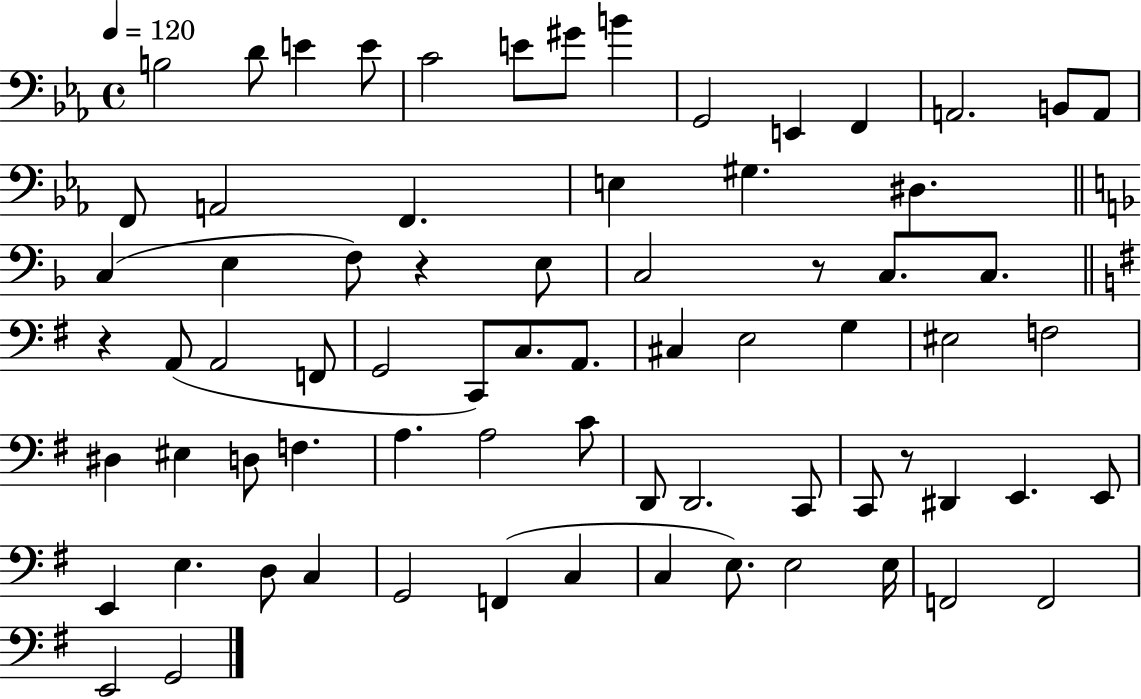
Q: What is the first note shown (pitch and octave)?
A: B3